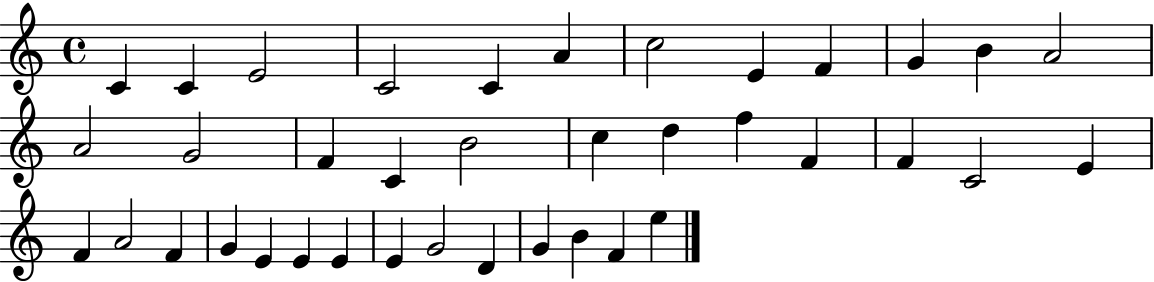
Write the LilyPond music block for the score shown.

{
  \clef treble
  \time 4/4
  \defaultTimeSignature
  \key c \major
  c'4 c'4 e'2 | c'2 c'4 a'4 | c''2 e'4 f'4 | g'4 b'4 a'2 | \break a'2 g'2 | f'4 c'4 b'2 | c''4 d''4 f''4 f'4 | f'4 c'2 e'4 | \break f'4 a'2 f'4 | g'4 e'4 e'4 e'4 | e'4 g'2 d'4 | g'4 b'4 f'4 e''4 | \break \bar "|."
}